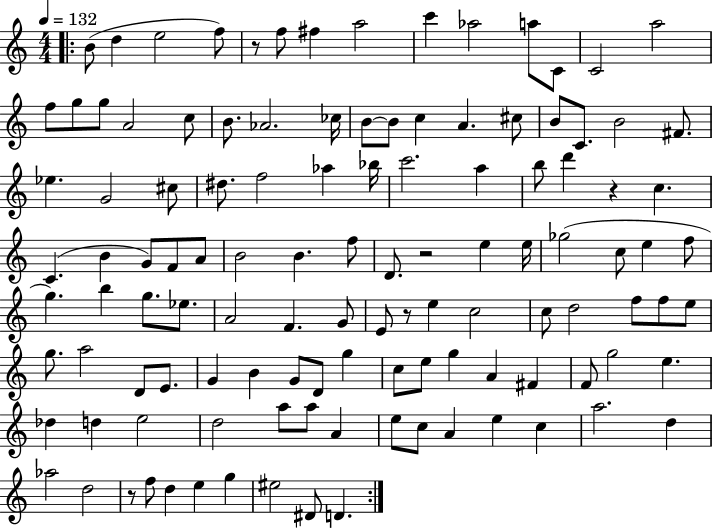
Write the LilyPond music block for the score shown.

{
  \clef treble
  \numericTimeSignature
  \time 4/4
  \key c \major
  \tempo 4 = 132
  \repeat volta 2 { \bar ".|:" b'8( d''4 e''2 f''8) | r8 f''8 fis''4 a''2 | c'''4 aes''2 a''8 c'8 | c'2 a''2 | \break f''8 g''8 g''8 a'2 c''8 | b'8. aes'2. ces''16 | b'8~ b'8 c''4 a'4. cis''8 | b'8 c'8. b'2 fis'8. | \break ees''4. g'2 cis''8 | dis''8. f''2 aes''4 bes''16 | c'''2. a''4 | b''8 d'''4 r4 c''4. | \break c'4.( b'4 g'8) f'8 a'8 | b'2 b'4. f''8 | d'8. r2 e''4 e''16 | ges''2( c''8 e''4 f''8 | \break g''4.) b''4 g''8. ees''8. | a'2 f'4. g'8 | e'8 r8 e''4 c''2 | c''8 d''2 f''8 f''8 e''8 | \break g''8. a''2 d'8 e'8. | g'4 b'4 g'8 d'8 g''4 | c''8 e''8 g''4 a'4 fis'4 | f'8 g''2 e''4. | \break des''4 d''4 e''2 | d''2 a''8 a''8 a'4 | e''8 c''8 a'4 e''4 c''4 | a''2. d''4 | \break aes''2 d''2 | r8 f''8 d''4 e''4 g''4 | eis''2 dis'8 d'4. | }
}